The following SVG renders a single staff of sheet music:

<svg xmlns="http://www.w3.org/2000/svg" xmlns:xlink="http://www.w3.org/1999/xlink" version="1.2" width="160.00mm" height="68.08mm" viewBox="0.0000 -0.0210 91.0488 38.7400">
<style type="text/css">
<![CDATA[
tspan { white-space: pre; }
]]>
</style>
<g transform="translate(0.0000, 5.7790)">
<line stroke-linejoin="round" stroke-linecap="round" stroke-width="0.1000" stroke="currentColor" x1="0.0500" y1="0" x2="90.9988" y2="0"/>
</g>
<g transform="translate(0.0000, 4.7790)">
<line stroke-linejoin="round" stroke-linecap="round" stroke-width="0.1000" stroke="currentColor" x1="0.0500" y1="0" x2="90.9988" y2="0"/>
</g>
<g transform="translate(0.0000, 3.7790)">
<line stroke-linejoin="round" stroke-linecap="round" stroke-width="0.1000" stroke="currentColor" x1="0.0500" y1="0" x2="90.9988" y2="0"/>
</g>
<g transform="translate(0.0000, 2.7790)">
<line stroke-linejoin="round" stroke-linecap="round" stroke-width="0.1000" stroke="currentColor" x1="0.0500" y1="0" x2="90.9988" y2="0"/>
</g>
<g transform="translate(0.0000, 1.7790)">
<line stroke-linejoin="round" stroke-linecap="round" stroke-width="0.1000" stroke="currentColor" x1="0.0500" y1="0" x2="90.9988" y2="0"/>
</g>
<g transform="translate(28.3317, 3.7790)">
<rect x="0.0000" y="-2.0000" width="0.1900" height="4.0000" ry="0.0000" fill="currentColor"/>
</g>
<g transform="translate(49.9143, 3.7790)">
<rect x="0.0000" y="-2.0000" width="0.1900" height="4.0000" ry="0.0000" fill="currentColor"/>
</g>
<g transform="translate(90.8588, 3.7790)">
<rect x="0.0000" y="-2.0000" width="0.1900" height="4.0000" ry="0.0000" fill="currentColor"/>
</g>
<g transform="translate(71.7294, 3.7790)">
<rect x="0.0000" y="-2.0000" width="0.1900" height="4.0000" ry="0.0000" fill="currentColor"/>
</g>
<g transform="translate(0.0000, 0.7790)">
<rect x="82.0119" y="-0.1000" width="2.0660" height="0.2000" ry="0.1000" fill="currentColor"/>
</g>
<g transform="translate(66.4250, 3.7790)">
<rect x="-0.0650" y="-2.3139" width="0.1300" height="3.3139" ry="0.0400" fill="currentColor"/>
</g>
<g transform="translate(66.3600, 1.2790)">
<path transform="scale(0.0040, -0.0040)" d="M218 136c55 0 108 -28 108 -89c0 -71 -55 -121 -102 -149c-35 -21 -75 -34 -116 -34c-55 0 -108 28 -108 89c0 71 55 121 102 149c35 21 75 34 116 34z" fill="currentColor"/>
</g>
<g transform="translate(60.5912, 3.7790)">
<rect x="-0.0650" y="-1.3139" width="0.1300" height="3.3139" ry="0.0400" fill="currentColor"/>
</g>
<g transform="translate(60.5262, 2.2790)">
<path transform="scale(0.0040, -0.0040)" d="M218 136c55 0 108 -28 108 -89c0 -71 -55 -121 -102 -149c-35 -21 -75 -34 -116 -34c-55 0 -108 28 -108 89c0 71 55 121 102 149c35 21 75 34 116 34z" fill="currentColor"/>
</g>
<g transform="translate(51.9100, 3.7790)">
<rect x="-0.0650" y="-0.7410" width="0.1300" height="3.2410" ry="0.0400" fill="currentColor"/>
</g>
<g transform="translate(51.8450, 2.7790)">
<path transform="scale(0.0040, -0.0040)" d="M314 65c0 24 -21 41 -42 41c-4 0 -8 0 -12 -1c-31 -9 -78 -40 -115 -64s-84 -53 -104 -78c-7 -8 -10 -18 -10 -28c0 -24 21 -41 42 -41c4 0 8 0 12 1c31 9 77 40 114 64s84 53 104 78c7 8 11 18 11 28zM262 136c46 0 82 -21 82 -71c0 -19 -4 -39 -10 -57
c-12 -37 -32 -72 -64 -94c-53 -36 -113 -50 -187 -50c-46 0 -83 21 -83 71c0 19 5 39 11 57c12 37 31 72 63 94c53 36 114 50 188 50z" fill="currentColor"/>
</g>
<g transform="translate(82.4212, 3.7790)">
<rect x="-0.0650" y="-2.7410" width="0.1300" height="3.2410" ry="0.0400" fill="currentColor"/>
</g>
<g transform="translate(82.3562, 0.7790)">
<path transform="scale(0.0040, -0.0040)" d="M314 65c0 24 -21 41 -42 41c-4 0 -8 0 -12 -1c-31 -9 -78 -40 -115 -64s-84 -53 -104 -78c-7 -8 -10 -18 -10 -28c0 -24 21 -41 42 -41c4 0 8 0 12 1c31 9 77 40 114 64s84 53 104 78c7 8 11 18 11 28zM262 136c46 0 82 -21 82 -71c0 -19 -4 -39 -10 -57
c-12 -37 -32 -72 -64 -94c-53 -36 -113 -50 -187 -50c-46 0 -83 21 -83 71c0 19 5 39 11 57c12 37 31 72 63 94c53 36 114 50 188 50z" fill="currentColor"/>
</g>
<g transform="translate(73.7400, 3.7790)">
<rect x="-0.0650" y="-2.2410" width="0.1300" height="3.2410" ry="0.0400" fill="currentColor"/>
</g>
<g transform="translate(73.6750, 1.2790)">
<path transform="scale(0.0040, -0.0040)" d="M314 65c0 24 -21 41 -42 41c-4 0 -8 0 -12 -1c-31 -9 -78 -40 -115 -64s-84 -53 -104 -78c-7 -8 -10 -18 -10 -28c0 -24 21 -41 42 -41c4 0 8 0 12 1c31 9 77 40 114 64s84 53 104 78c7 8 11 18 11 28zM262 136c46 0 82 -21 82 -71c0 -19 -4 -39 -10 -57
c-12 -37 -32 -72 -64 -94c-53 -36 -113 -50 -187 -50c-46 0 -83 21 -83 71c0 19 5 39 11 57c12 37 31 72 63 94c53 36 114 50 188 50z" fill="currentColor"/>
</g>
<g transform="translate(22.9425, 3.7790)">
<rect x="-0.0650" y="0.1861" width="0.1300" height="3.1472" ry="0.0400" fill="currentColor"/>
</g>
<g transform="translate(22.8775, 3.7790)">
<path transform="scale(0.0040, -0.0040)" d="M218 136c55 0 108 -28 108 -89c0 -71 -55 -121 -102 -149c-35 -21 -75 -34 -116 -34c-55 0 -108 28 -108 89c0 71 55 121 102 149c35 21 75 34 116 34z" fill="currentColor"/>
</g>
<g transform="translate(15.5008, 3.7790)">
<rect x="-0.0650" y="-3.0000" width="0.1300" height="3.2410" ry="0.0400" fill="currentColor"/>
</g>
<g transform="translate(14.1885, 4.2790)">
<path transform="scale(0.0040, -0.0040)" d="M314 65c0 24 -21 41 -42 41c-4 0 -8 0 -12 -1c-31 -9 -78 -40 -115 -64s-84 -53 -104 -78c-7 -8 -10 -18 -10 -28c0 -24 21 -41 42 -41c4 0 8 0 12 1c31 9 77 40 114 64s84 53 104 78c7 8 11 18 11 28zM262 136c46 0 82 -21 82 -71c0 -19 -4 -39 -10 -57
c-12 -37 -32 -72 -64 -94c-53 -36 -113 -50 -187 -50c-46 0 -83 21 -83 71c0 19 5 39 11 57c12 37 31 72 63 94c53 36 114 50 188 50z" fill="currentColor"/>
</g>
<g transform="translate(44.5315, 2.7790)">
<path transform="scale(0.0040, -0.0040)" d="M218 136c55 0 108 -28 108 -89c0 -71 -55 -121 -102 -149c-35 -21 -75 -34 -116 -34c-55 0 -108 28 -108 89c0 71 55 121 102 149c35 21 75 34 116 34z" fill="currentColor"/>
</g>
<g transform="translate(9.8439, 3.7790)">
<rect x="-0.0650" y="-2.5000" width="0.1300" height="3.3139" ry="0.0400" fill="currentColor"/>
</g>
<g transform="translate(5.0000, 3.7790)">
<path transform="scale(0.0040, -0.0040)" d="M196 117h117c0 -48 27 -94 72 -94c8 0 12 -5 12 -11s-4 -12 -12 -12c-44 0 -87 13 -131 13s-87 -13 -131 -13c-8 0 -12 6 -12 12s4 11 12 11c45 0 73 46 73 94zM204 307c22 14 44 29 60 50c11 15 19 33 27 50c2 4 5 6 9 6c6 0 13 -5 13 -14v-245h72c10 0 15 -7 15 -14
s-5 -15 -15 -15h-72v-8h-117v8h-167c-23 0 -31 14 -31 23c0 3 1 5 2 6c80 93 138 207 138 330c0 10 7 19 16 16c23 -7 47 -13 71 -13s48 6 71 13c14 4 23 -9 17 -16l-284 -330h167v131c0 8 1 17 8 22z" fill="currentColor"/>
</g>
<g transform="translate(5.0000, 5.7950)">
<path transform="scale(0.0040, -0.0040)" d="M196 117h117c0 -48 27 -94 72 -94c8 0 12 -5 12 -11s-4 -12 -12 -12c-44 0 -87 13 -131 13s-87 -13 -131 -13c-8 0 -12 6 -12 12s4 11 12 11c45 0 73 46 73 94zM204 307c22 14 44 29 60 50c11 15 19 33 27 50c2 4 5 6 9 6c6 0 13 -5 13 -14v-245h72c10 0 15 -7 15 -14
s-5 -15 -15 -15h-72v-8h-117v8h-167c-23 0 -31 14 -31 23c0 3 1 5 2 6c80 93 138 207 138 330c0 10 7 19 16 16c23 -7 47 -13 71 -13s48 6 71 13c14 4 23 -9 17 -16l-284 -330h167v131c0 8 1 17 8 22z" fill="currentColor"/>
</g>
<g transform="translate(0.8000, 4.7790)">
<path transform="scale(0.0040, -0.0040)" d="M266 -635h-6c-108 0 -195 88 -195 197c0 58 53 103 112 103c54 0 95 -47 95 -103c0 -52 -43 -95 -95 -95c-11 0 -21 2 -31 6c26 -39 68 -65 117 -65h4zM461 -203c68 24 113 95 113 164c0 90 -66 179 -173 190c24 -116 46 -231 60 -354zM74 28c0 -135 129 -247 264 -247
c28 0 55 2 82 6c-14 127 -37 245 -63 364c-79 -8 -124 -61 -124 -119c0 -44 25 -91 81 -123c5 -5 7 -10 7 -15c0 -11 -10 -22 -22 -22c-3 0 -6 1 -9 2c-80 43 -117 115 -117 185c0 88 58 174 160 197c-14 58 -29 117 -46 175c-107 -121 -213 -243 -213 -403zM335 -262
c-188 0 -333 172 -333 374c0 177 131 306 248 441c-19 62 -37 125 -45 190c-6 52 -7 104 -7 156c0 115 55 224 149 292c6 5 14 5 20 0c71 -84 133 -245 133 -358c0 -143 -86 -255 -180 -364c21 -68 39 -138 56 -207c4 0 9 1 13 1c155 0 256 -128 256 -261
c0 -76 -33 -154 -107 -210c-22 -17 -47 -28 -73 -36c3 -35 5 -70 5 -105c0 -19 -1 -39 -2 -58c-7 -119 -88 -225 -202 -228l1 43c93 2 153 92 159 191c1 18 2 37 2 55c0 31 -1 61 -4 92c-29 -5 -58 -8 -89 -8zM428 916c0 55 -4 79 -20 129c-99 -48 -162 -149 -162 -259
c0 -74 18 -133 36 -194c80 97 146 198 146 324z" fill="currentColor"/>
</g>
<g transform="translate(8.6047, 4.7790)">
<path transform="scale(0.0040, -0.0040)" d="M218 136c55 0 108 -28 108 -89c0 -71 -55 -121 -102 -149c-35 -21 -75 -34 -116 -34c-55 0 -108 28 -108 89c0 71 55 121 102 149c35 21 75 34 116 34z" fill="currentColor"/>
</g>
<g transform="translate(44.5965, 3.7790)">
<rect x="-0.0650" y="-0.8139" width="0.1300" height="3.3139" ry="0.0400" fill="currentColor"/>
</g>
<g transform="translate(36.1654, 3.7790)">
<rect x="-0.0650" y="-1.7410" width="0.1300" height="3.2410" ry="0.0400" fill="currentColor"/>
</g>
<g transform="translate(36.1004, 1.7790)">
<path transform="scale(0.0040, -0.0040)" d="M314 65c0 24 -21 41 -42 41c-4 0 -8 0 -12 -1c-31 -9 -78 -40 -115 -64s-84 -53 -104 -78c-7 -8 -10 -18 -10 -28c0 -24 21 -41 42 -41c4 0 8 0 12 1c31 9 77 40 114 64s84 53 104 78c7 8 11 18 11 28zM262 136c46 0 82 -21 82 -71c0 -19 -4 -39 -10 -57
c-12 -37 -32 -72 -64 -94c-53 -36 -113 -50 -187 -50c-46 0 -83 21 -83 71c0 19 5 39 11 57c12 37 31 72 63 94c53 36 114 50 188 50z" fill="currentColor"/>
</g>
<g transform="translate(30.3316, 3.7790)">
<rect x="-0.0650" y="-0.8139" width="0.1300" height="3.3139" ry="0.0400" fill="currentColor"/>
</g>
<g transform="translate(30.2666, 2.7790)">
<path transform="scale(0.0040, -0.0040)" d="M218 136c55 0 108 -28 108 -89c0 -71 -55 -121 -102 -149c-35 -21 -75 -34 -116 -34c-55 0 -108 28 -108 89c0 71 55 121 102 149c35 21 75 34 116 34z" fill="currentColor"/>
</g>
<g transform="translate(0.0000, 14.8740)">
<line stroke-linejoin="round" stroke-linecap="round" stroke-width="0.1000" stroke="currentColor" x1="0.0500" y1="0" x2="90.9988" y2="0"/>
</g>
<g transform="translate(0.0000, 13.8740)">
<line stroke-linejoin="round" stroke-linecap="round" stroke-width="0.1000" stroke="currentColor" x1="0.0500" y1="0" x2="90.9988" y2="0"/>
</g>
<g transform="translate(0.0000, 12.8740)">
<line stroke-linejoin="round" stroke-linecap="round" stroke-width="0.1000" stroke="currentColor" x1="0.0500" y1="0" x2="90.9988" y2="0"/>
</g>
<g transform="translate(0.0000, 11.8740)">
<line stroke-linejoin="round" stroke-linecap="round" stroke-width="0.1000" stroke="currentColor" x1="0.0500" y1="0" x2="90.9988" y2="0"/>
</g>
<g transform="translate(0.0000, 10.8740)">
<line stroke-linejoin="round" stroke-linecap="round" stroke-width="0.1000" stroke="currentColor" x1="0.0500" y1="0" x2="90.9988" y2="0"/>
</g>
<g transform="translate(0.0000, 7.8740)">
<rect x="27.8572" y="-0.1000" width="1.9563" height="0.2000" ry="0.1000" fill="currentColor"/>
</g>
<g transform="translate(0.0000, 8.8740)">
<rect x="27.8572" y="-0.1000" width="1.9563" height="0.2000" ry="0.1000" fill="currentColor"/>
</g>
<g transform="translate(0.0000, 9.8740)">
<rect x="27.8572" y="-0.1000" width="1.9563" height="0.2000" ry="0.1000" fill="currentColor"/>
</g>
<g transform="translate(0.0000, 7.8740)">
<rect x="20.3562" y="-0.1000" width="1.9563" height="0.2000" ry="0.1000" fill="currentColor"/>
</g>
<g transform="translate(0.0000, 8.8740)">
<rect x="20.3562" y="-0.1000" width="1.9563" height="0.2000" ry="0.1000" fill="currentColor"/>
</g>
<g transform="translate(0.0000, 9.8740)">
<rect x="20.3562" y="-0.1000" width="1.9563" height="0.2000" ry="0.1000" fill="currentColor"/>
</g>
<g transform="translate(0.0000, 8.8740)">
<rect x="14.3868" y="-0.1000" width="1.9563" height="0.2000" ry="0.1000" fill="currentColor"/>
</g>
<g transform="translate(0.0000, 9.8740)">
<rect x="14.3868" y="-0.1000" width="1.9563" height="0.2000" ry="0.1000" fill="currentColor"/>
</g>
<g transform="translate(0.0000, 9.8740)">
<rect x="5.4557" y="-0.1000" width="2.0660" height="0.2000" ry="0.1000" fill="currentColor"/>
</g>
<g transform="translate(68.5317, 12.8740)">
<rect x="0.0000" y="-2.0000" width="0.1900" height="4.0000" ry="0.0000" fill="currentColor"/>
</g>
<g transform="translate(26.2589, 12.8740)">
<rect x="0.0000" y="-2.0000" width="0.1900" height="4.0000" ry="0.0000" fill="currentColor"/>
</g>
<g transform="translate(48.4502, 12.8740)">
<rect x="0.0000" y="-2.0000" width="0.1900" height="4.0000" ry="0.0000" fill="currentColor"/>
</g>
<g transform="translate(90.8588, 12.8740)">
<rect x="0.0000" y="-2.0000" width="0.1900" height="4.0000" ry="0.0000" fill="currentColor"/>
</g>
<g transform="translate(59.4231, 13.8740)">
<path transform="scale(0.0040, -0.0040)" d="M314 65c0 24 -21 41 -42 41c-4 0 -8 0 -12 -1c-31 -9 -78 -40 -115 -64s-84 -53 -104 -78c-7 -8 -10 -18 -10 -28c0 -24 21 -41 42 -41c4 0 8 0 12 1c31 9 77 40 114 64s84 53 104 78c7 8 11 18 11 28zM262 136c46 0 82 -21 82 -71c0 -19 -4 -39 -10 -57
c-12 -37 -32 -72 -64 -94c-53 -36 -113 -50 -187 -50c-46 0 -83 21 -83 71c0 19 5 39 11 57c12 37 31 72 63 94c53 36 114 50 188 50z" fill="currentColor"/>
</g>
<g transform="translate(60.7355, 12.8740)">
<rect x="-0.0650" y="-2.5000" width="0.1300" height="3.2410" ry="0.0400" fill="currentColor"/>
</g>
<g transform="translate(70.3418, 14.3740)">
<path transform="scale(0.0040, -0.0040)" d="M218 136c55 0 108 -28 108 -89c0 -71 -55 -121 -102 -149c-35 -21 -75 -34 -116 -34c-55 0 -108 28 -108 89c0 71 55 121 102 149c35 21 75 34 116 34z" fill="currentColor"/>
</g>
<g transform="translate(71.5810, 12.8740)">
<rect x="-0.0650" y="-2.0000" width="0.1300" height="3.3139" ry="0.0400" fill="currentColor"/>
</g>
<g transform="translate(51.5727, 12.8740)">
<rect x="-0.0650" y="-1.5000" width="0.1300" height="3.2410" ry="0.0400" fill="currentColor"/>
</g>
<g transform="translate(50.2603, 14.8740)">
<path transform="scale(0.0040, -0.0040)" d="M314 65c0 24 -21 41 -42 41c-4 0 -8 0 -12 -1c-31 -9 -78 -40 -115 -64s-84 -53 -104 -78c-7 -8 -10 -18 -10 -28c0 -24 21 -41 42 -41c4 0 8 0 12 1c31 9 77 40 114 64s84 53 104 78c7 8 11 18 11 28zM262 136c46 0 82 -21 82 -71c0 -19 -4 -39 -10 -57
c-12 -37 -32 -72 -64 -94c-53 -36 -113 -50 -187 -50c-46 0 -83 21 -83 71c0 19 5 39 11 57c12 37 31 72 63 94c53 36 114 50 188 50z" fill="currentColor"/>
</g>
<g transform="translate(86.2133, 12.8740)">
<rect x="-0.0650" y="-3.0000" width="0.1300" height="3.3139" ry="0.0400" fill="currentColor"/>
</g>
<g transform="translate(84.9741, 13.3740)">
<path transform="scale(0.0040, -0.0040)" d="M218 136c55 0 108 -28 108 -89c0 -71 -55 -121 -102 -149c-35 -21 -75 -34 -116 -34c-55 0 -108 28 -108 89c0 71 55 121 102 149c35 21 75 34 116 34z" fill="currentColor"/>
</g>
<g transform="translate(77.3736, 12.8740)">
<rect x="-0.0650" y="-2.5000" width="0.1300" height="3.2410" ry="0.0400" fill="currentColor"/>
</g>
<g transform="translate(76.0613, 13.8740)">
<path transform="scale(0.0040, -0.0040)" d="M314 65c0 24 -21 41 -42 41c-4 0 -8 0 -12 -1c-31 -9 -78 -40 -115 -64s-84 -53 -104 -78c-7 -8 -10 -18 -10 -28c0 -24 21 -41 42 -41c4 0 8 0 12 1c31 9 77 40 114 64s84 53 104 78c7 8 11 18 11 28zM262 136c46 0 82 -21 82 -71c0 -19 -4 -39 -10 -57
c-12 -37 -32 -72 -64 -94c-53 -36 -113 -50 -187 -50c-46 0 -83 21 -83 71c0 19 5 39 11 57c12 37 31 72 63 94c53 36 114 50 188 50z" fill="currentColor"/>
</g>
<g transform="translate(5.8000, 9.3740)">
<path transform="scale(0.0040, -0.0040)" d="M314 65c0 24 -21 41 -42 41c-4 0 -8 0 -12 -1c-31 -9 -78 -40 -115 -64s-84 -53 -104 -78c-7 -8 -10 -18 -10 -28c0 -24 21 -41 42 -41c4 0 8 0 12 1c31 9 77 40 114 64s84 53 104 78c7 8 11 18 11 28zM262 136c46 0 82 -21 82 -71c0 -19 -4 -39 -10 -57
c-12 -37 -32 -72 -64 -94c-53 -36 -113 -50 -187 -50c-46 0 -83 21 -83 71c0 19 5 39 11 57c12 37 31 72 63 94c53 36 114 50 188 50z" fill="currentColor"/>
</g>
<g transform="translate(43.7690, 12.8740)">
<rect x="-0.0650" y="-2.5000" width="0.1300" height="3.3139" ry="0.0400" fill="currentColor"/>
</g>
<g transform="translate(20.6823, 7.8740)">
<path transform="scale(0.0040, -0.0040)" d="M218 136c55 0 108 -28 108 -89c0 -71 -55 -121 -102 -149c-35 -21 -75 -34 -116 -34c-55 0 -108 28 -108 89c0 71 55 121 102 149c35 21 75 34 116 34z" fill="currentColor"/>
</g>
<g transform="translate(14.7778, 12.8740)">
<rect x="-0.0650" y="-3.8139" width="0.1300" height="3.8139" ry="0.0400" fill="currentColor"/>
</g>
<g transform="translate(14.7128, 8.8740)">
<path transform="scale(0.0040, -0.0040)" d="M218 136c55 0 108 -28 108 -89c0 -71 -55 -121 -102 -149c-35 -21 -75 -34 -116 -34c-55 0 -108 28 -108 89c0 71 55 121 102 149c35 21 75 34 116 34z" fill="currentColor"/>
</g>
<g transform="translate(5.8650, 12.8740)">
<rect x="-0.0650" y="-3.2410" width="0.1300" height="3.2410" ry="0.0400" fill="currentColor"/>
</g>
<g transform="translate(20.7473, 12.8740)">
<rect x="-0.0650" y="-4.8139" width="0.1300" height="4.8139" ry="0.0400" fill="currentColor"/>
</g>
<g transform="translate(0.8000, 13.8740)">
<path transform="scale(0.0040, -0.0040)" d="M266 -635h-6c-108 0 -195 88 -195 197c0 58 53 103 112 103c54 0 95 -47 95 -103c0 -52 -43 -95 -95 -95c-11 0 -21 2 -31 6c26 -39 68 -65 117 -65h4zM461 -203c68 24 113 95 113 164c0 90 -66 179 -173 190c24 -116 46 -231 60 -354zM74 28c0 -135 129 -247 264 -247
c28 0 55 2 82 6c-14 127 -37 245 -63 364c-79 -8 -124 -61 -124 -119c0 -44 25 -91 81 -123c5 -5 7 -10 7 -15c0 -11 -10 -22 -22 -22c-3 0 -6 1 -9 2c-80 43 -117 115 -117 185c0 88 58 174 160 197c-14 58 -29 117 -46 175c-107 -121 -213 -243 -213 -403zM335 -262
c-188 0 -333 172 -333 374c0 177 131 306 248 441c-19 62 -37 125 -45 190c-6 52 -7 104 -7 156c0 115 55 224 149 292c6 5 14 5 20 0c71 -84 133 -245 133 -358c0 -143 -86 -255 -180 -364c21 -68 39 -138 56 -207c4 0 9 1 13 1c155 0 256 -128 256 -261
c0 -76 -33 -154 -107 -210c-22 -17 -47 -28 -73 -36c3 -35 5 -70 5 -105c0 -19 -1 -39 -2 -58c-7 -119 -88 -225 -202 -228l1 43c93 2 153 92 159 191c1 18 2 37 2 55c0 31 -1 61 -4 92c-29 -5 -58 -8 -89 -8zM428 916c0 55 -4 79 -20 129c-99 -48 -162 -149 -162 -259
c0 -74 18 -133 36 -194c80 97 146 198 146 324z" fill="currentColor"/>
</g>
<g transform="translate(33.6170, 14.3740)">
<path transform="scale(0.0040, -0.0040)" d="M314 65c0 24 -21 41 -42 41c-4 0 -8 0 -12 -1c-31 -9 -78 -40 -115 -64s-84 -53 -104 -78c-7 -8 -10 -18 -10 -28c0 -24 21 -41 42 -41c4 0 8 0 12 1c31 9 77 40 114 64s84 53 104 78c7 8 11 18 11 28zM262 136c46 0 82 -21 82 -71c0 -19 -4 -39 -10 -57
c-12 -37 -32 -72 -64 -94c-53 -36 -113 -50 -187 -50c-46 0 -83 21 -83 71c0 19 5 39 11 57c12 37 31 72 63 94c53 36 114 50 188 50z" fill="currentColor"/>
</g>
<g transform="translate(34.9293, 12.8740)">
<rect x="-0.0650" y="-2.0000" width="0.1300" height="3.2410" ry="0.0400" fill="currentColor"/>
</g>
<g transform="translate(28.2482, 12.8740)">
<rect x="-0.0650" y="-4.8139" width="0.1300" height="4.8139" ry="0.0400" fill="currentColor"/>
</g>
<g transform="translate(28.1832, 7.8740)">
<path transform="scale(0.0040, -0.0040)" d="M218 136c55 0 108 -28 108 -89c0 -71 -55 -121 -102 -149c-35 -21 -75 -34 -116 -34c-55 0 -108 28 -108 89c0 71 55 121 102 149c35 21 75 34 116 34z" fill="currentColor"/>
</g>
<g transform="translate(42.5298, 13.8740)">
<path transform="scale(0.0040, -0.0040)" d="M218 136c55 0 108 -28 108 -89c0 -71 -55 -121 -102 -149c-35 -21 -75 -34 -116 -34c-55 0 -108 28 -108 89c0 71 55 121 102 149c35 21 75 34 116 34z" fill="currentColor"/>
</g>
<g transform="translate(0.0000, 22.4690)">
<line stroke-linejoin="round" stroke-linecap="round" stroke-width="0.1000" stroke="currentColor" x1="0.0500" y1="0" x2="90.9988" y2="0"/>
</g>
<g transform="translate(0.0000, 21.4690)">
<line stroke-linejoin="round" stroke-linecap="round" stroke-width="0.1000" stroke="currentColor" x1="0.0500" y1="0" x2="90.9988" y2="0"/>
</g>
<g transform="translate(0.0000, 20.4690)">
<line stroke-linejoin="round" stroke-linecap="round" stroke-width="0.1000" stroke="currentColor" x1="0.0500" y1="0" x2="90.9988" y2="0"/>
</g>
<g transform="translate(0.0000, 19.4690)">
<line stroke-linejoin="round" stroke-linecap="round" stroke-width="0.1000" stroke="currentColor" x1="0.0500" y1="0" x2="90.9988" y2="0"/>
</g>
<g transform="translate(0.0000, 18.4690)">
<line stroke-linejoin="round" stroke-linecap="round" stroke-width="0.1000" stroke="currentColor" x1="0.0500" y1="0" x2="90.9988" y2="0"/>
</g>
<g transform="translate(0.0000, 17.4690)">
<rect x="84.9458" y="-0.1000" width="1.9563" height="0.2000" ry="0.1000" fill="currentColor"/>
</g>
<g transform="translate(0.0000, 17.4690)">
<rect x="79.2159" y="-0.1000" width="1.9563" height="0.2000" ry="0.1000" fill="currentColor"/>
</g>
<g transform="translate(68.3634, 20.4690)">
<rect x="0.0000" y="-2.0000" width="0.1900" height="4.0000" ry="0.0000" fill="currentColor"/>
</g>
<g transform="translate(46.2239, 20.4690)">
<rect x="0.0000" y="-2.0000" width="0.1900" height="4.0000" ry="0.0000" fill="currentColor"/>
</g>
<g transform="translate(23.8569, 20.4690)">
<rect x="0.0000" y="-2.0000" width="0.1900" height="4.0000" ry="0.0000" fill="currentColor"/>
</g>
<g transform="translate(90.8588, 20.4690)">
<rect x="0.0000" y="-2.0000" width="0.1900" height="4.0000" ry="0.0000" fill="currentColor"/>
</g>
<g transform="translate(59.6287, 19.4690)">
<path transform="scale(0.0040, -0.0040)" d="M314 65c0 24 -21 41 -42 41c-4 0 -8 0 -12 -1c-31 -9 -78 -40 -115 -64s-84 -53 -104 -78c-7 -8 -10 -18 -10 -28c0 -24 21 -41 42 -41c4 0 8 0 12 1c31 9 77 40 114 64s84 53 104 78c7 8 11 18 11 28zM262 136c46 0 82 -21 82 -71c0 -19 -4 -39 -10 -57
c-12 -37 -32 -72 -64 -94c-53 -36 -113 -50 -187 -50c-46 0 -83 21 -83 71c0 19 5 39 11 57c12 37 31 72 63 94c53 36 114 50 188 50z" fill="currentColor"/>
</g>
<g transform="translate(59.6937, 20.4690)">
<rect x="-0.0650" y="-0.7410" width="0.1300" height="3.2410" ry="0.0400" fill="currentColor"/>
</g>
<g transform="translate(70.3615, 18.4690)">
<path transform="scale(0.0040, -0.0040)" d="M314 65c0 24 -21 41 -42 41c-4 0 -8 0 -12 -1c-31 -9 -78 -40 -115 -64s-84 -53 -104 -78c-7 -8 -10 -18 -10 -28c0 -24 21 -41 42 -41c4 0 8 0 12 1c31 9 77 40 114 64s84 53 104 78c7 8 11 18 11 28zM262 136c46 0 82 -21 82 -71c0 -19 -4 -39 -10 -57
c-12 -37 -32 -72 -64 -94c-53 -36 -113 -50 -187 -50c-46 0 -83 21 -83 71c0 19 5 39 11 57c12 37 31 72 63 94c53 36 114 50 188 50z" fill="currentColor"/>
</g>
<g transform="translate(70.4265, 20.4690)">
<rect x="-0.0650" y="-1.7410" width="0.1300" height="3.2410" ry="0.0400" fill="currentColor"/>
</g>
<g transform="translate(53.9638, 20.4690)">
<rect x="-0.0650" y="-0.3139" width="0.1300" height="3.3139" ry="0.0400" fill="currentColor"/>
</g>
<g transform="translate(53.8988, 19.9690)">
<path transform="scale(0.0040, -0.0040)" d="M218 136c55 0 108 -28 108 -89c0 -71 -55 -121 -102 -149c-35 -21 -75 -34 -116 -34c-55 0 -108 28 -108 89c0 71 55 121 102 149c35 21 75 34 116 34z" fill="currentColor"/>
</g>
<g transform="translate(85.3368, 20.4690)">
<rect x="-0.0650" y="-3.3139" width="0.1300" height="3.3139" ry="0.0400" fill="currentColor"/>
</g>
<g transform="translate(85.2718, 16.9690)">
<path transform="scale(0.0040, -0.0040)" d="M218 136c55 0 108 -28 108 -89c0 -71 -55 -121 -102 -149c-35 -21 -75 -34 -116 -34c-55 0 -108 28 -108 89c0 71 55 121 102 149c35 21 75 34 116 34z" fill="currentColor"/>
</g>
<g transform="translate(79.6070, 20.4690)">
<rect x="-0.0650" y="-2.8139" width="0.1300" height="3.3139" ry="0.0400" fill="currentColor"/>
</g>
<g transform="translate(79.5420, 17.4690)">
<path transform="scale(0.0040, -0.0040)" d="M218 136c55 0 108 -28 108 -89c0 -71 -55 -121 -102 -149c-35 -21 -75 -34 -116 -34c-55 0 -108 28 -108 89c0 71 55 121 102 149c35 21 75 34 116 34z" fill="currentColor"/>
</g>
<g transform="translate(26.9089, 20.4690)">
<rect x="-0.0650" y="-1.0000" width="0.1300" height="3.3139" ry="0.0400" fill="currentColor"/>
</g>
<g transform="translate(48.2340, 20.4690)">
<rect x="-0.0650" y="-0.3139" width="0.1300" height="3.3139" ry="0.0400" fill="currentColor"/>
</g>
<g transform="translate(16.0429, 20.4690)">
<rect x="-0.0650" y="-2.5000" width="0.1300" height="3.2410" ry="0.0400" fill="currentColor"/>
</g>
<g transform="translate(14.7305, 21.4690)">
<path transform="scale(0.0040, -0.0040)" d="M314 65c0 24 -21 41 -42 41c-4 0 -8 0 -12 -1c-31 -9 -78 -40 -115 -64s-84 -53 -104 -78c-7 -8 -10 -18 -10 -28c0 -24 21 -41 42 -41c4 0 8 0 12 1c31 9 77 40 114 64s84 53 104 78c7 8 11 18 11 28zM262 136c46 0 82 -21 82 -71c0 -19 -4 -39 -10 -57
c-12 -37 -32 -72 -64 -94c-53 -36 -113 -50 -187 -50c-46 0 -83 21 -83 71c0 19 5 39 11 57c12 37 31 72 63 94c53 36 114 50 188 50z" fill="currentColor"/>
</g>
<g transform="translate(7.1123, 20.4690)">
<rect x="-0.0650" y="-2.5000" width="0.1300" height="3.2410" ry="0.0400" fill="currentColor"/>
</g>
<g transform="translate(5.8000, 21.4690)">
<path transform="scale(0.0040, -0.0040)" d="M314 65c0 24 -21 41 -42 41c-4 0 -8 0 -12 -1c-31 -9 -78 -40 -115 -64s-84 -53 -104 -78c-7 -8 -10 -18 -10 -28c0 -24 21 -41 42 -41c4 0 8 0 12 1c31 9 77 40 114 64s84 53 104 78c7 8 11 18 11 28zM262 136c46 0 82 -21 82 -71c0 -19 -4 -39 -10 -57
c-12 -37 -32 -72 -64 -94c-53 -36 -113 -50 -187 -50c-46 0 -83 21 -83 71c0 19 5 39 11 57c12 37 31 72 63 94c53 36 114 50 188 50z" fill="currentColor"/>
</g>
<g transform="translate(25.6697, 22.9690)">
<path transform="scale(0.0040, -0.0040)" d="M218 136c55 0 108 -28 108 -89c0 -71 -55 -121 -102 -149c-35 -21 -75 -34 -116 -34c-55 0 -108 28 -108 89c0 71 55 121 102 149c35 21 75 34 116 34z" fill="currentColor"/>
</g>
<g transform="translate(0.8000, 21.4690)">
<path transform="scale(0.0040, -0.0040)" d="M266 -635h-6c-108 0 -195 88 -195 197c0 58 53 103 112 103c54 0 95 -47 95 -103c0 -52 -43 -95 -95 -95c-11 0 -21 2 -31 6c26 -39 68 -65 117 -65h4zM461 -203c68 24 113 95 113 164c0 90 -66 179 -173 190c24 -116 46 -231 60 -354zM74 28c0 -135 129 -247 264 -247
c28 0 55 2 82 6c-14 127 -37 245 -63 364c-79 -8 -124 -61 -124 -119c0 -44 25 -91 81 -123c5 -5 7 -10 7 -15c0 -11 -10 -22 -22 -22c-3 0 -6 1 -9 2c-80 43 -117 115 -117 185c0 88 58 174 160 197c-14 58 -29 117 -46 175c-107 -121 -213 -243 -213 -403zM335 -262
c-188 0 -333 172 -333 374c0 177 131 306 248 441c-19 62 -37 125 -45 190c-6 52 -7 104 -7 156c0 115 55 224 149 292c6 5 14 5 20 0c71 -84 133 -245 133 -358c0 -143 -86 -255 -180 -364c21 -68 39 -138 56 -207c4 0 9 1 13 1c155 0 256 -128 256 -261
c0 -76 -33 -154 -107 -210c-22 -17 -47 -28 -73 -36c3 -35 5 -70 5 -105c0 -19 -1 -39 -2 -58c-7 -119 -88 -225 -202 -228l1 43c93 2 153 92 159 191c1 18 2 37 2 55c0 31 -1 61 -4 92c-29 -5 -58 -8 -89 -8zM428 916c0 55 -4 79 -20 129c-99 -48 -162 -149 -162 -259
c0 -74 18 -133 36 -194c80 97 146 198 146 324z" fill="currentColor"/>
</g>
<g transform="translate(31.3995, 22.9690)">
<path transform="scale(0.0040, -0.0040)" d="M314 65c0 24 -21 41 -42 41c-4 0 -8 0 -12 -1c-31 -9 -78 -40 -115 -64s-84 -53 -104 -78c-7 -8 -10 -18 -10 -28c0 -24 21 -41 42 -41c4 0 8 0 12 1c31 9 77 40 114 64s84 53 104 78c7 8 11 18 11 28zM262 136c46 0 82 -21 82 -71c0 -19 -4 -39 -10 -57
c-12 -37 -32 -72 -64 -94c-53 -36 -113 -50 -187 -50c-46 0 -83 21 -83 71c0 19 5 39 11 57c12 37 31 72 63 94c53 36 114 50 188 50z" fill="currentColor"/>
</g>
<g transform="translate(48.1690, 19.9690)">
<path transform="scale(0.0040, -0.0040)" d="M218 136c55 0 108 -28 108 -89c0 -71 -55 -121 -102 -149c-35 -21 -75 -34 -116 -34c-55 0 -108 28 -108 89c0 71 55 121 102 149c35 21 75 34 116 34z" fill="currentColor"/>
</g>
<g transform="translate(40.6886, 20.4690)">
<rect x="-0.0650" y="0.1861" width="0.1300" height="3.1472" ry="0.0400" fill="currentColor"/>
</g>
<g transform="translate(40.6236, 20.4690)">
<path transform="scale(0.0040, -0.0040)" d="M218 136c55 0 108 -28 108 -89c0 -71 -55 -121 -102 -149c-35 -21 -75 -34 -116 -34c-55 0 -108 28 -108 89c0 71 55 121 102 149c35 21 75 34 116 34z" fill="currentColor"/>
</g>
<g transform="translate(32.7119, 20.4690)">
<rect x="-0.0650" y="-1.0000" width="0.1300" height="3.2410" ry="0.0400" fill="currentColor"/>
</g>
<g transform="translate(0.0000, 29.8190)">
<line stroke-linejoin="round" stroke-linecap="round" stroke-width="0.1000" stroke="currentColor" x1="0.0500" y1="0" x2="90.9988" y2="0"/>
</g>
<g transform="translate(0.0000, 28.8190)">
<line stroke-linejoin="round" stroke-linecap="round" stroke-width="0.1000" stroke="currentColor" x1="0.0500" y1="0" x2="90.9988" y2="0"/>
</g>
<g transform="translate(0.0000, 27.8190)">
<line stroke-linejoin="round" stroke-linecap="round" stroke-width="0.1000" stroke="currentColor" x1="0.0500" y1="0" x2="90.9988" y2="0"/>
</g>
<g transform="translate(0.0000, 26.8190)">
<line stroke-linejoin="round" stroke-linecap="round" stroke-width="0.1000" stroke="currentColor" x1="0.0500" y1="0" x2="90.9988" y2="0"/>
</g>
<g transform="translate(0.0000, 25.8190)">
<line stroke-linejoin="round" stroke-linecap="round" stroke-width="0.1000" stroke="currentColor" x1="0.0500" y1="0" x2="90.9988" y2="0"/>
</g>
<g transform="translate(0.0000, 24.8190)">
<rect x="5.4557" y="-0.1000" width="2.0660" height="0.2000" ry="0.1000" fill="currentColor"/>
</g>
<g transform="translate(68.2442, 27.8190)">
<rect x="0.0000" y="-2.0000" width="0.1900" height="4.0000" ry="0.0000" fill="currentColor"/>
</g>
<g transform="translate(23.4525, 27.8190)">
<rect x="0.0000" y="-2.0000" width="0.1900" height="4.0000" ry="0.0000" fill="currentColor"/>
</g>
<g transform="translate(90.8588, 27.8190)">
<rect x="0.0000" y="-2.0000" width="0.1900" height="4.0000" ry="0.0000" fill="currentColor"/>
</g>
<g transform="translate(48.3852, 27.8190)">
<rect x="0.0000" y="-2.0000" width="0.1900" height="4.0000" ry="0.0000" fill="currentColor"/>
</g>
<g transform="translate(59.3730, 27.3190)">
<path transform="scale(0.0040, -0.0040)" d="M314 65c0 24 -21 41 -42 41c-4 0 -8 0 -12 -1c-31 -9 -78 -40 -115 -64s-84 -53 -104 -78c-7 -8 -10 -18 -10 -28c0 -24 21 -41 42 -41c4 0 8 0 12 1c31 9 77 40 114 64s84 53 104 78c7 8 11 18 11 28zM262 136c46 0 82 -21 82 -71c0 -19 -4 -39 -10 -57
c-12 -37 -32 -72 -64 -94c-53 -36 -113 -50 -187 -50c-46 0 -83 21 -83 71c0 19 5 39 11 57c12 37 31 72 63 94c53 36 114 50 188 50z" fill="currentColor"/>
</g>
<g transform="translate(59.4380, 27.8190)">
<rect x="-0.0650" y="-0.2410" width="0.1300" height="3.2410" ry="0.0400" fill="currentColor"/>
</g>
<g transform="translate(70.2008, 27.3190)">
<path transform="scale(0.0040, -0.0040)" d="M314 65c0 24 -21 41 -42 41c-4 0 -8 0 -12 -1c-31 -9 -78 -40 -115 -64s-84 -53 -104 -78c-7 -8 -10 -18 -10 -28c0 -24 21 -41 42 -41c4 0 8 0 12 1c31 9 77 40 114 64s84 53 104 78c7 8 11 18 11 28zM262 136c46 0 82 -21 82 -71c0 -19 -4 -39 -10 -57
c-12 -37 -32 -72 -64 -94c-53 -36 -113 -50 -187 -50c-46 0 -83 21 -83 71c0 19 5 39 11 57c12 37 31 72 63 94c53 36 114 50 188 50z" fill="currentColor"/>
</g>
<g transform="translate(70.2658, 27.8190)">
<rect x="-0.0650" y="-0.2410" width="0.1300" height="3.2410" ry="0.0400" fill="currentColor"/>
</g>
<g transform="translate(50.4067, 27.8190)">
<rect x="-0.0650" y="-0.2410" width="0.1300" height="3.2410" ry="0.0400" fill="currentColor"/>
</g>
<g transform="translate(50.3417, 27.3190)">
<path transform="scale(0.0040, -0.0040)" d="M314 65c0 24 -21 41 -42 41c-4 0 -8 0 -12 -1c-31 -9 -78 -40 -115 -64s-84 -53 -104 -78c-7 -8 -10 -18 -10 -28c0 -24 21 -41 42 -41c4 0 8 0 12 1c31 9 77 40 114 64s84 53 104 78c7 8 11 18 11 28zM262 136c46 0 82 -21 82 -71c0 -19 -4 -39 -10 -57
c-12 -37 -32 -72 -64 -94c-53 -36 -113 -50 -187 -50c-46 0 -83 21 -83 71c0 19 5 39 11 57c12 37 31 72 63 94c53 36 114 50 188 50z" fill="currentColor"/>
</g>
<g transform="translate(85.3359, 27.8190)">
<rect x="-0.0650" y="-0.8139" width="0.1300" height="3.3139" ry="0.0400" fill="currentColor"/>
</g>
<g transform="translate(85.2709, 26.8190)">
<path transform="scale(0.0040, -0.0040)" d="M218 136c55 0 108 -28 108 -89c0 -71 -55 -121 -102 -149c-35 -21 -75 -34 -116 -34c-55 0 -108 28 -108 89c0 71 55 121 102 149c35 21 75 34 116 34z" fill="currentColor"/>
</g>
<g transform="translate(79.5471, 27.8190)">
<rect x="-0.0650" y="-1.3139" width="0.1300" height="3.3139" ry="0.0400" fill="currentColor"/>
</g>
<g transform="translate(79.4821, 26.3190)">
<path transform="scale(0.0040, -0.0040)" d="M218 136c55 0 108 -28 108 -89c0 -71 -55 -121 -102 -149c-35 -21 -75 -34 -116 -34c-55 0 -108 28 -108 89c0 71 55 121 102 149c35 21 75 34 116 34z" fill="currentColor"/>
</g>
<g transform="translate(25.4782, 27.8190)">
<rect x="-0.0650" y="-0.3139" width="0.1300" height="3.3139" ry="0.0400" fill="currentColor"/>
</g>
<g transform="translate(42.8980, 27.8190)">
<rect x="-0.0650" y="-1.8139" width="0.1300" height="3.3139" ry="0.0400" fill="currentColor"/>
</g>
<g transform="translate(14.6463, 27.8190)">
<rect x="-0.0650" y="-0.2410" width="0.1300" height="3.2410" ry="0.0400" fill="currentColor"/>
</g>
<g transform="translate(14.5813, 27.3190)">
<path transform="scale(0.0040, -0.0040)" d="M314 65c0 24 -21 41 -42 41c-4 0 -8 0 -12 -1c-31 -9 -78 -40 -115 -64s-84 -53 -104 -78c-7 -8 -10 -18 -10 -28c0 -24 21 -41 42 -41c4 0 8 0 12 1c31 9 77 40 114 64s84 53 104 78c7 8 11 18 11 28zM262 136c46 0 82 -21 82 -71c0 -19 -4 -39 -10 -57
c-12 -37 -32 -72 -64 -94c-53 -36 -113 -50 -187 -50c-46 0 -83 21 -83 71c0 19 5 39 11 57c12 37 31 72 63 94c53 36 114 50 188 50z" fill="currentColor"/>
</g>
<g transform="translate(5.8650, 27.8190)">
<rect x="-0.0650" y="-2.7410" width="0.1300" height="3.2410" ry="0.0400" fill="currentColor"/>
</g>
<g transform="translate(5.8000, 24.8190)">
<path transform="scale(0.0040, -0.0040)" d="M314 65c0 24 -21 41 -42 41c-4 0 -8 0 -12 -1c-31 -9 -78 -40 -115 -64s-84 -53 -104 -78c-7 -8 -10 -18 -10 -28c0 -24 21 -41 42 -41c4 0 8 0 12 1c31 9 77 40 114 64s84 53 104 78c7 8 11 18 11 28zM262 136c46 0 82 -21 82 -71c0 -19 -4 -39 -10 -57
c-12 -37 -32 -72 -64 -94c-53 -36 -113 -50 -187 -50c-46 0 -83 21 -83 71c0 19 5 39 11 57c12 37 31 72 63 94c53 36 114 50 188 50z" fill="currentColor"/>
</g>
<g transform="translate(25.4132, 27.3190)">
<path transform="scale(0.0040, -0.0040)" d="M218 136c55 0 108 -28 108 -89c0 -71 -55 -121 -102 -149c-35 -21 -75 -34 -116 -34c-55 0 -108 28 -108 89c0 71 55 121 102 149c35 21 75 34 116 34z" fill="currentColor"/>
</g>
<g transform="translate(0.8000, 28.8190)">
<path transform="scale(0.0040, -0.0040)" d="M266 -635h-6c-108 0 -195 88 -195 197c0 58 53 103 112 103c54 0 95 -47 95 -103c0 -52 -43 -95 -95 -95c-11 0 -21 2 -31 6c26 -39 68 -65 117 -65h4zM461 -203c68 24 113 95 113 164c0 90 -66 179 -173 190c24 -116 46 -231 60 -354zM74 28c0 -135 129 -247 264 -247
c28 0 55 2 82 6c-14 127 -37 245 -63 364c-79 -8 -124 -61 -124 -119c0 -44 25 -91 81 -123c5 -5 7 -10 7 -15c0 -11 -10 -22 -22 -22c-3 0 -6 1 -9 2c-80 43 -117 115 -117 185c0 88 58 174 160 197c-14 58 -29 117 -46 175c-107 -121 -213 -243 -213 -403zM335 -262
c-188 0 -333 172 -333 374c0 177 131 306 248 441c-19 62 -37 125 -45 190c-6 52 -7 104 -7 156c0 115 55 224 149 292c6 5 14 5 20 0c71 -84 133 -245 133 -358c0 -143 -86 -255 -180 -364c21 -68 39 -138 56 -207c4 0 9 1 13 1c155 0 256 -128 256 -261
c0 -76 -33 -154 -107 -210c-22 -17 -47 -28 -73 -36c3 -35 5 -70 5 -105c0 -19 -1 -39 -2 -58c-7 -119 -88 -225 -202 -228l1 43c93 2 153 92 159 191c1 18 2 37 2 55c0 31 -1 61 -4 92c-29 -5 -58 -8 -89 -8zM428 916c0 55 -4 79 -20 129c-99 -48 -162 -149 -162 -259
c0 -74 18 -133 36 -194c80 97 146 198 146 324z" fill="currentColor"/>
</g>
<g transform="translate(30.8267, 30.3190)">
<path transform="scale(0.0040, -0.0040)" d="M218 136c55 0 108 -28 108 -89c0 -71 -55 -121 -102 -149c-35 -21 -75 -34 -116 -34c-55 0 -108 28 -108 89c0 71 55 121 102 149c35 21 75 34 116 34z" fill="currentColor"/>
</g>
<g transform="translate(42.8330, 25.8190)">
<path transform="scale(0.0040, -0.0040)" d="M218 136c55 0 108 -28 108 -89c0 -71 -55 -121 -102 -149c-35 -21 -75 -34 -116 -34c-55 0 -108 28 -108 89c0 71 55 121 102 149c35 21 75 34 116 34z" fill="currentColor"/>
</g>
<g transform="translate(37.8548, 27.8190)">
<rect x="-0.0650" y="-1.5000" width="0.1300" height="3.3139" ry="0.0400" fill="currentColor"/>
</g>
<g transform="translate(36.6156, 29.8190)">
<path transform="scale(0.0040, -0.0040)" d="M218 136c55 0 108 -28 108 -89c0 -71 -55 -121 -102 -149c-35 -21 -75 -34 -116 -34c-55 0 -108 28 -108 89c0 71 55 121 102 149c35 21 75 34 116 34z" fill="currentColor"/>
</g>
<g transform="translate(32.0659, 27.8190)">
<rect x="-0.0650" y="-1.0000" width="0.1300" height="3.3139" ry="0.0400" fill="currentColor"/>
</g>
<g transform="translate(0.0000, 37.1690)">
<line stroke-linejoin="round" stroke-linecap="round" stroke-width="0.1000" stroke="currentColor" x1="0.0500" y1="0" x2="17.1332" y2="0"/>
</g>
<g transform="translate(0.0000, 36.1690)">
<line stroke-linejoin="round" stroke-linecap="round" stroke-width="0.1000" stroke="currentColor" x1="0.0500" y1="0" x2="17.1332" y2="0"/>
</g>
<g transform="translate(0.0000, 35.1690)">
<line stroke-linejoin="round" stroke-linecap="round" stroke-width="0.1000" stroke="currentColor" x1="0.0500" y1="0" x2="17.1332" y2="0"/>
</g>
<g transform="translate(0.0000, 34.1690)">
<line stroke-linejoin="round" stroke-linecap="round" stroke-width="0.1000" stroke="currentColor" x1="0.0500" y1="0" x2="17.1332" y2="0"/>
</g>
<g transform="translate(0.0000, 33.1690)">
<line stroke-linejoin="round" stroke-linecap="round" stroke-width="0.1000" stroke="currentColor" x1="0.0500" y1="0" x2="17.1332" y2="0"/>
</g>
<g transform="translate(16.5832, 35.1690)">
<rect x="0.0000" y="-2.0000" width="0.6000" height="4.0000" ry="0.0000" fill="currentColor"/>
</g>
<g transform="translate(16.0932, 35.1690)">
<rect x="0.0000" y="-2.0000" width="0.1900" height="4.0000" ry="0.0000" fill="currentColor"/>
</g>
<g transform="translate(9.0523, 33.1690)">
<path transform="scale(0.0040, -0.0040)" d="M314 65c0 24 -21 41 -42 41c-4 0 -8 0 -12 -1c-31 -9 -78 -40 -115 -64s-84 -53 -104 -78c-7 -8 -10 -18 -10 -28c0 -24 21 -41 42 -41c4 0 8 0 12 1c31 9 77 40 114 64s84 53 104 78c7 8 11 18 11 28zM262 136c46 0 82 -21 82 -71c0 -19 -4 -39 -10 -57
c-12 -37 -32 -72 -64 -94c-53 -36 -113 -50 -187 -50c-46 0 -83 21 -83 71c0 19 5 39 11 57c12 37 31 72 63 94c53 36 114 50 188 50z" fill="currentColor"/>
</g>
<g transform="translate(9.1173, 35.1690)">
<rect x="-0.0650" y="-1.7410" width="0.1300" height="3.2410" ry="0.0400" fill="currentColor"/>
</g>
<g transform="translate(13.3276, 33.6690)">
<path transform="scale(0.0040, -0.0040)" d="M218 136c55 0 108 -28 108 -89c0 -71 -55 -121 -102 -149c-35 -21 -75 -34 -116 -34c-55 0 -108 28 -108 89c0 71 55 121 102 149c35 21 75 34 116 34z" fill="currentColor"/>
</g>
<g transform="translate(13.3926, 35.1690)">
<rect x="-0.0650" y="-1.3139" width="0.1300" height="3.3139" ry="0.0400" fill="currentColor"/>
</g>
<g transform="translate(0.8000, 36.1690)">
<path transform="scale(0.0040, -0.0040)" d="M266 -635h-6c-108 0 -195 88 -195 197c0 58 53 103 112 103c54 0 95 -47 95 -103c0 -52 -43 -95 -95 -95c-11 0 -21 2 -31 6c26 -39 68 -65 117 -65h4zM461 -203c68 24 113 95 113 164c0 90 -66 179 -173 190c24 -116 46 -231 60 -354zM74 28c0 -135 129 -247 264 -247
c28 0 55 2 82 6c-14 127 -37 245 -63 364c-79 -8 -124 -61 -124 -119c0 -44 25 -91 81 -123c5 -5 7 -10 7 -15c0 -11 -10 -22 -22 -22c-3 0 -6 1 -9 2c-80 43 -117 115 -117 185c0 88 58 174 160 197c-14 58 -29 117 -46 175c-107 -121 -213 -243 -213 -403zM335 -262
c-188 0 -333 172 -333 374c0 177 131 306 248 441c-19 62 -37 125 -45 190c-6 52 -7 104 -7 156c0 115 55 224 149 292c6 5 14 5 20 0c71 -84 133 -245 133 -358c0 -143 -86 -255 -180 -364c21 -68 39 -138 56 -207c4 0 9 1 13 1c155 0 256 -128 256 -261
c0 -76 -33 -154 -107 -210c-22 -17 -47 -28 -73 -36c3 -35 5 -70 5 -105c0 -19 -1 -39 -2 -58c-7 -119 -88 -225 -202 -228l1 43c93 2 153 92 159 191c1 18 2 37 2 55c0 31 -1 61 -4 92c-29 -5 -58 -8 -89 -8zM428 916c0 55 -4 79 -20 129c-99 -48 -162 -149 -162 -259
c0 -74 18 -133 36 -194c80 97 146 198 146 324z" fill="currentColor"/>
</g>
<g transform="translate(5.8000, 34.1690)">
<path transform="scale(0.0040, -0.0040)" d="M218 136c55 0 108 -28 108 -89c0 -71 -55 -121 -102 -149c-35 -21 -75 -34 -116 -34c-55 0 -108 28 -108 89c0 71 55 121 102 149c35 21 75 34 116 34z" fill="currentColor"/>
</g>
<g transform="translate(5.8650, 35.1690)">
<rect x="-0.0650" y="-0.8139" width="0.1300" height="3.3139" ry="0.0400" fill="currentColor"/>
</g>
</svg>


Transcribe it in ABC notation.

X:1
T:
M:4/4
L:1/8
K:C
G2 A4 B2 | d2 f4 d2 | d4 e2 g2 | g4 a4 |
b4 c'2 e'2 | e'2 F4 G2 | E4 G4 | F2 G4 A2 |
G4 G4 | D2 D4 B2 | c2 c2 d4 | f4 a2 b2 |
a4 c4 | c2 D2 E2 f2 | c4 c4 | c4 e2 d2 |
d2 f4 e2 |]